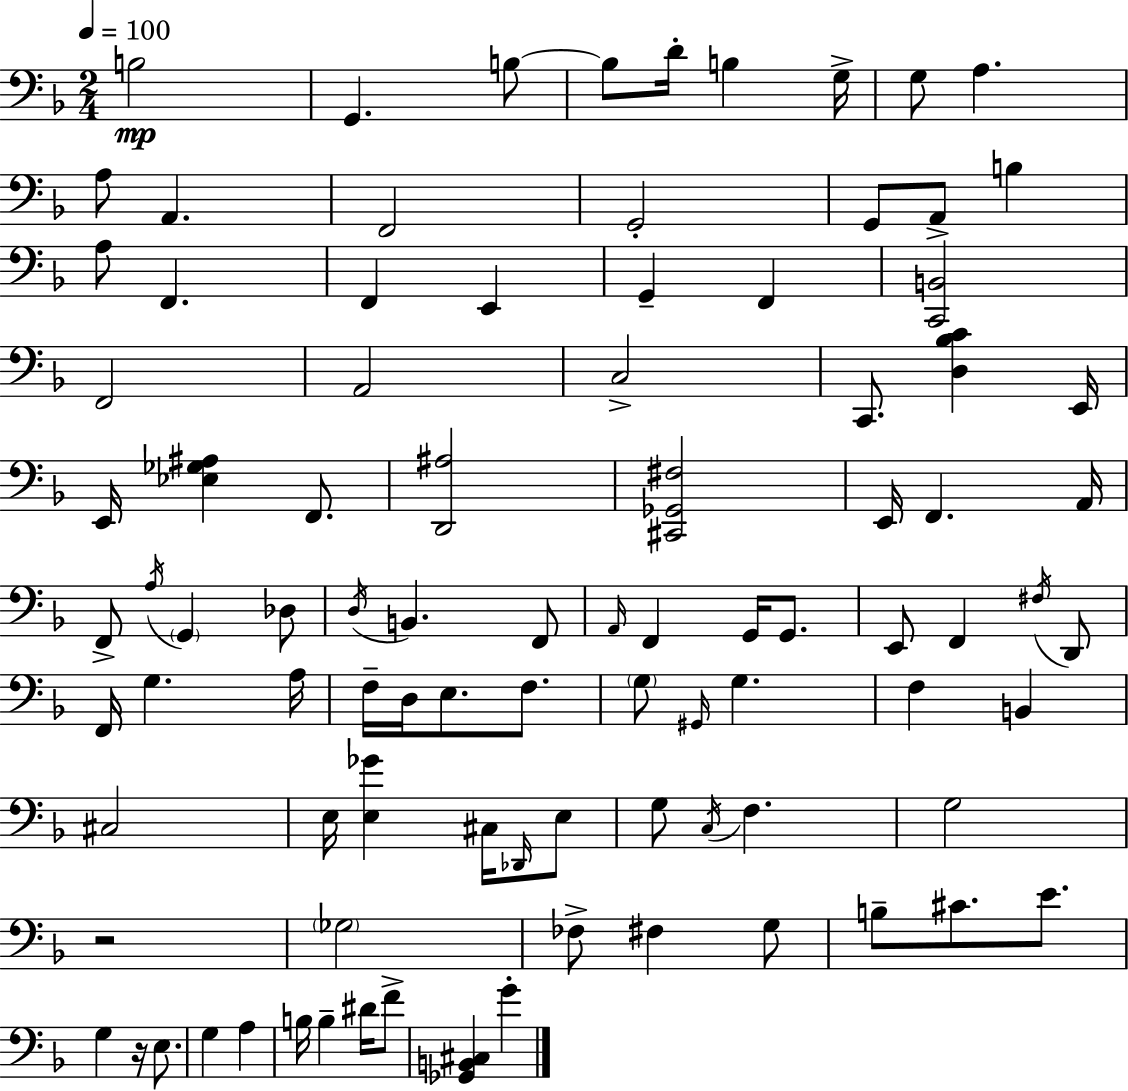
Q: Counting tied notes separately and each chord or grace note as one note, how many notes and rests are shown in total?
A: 93